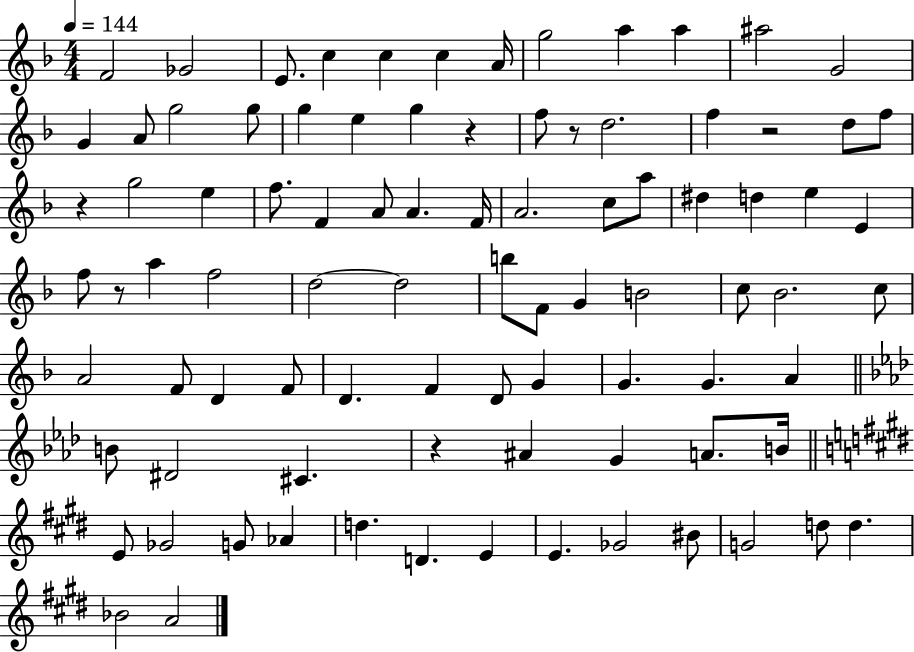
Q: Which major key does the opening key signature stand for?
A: F major